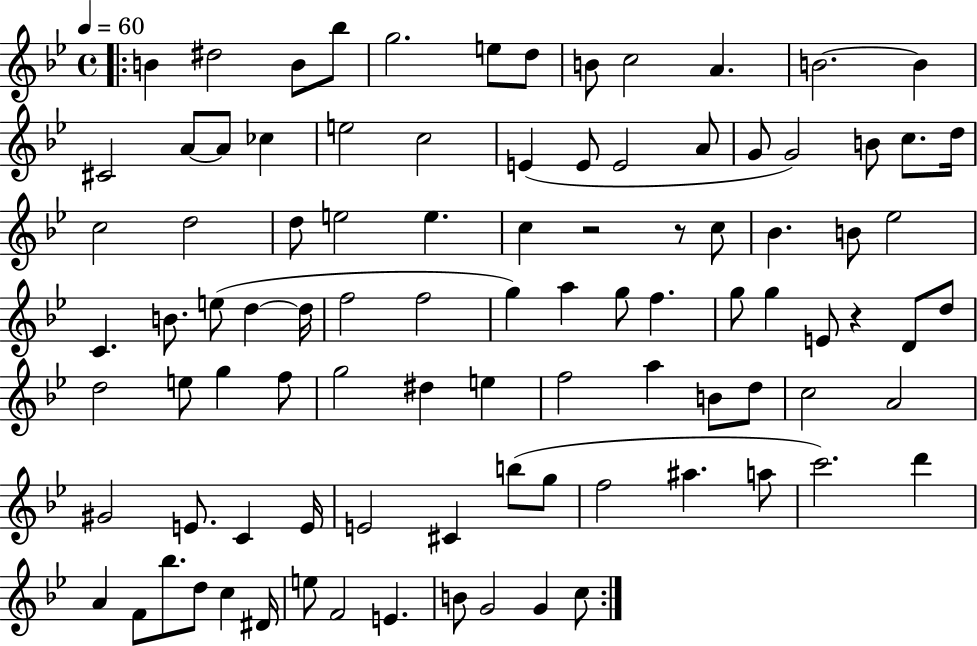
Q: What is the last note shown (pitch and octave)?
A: C5